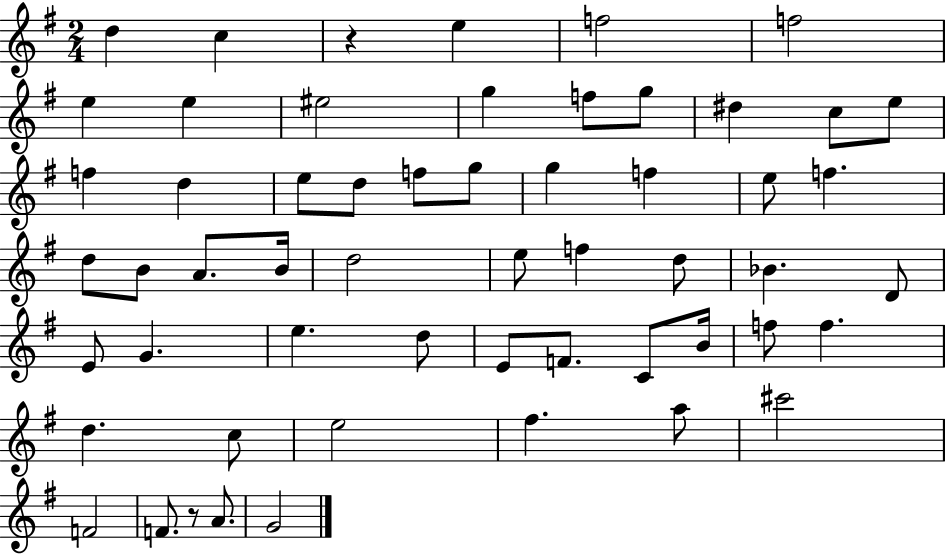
{
  \clef treble
  \numericTimeSignature
  \time 2/4
  \key g \major
  d''4 c''4 | r4 e''4 | f''2 | f''2 | \break e''4 e''4 | eis''2 | g''4 f''8 g''8 | dis''4 c''8 e''8 | \break f''4 d''4 | e''8 d''8 f''8 g''8 | g''4 f''4 | e''8 f''4. | \break d''8 b'8 a'8. b'16 | d''2 | e''8 f''4 d''8 | bes'4. d'8 | \break e'8 g'4. | e''4. d''8 | e'8 f'8. c'8 b'16 | f''8 f''4. | \break d''4. c''8 | e''2 | fis''4. a''8 | cis'''2 | \break f'2 | f'8. r8 a'8. | g'2 | \bar "|."
}